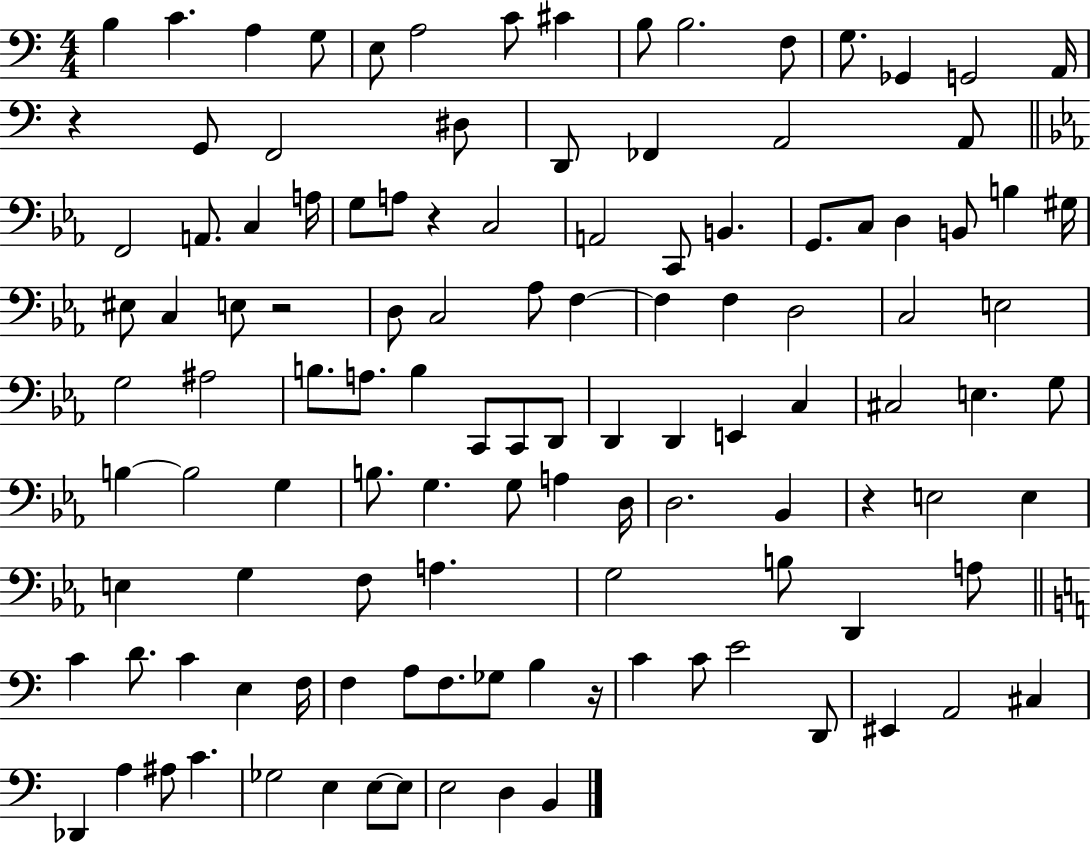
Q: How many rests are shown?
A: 5